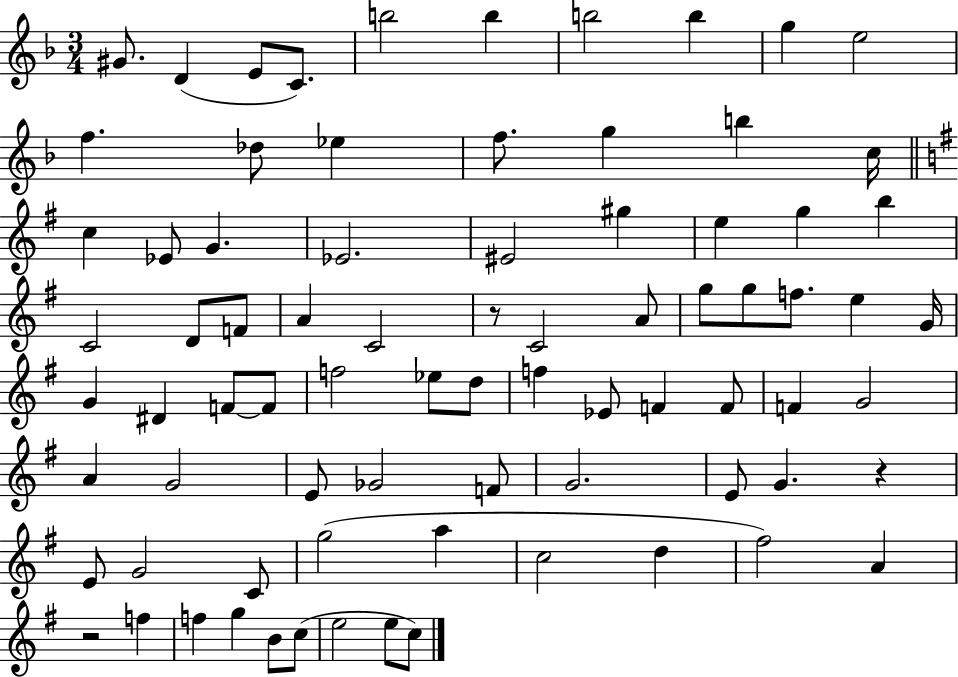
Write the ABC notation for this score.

X:1
T:
M:3/4
L:1/8
K:F
^G3/2 (D2 E C3/2) | =b4 =b2 | =b4 =b2 | g2 e4 |
f3 _d _e2 | f3/2 g2 =b2 c/2 ||
K:G
c2 _E G3 | _E6 | ^E4 ^g2 | e2 g2 b2 |
C4 D =F | A2 C4 | z C4 A | g g =f3/2 e2 G/2 |
G2 ^D2 =F- =F | =f4 _e d | =f2 _E =F2 =F | =F2 G4 |
A2 G4 | E _G4 =F | G6 | E G3 z2 |
E G4 C | (g4 a2 | c4 d2 | f4) A2 |
z4 =f2 | =f2 g2 B (c | e4 e c) |]